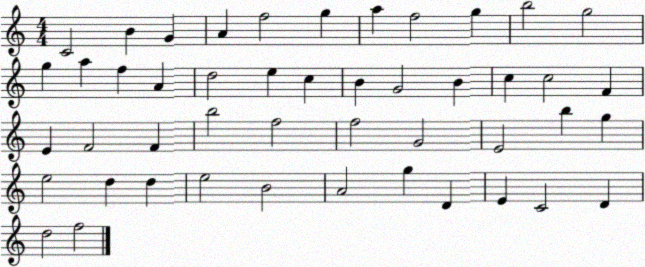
X:1
T:
M:4/4
L:1/8
K:C
C4 B2 G2 | A2 f4 g2 | a2 f4 g2 | b4 g4 |
g2 a2 f2 A2 | d4 e2 c2 | B2 G4 B2 | c2 c4 F2 |
E2 F4 F2 | b4 f4 | f4 G4 | E4 b2 g2 |
e4 d2 d2 | e4 B4 | A4 g2 D2 | E2 C4 D2 |
d4 f4 |]